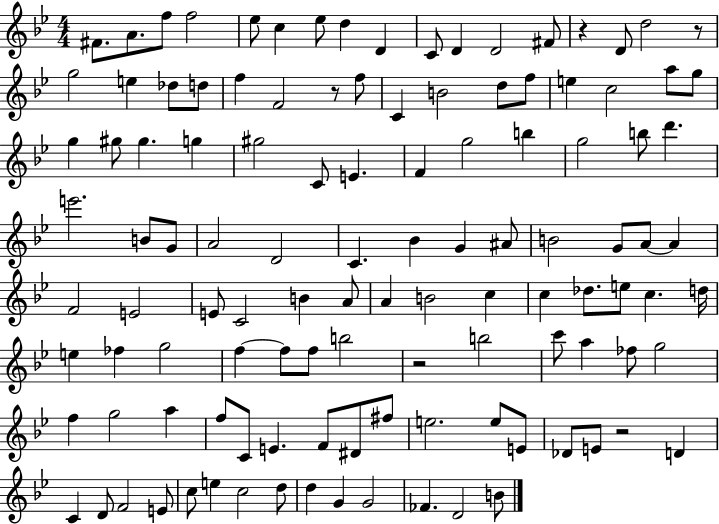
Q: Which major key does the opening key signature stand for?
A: Bb major